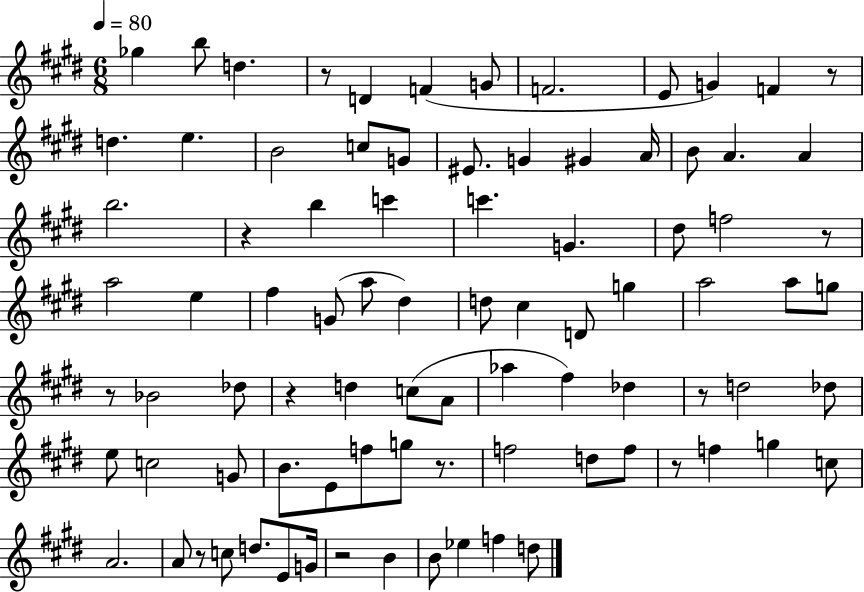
{
  \clef treble
  \numericTimeSignature
  \time 6/8
  \key e \major
  \tempo 4 = 80
  ges''4 b''8 d''4. | r8 d'4 f'4( g'8 | f'2. | e'8 g'4) f'4 r8 | \break d''4. e''4. | b'2 c''8 g'8 | eis'8. g'4 gis'4 a'16 | b'8 a'4. a'4 | \break b''2. | r4 b''4 c'''4 | c'''4. g'4. | dis''8 f''2 r8 | \break a''2 e''4 | fis''4 g'8( a''8 dis''4) | d''8 cis''4 d'8 g''4 | a''2 a''8 g''8 | \break r8 bes'2 des''8 | r4 d''4 c''8( a'8 | aes''4 fis''4) des''4 | r8 d''2 des''8 | \break e''8 c''2 g'8 | b'8. e'8 f''8 g''8 r8. | f''2 d''8 f''8 | r8 f''4 g''4 c''8 | \break a'2. | a'8 r8 c''8 d''8. e'8 g'16 | r2 b'4 | b'8 ees''4 f''4 d''8 | \break \bar "|."
}